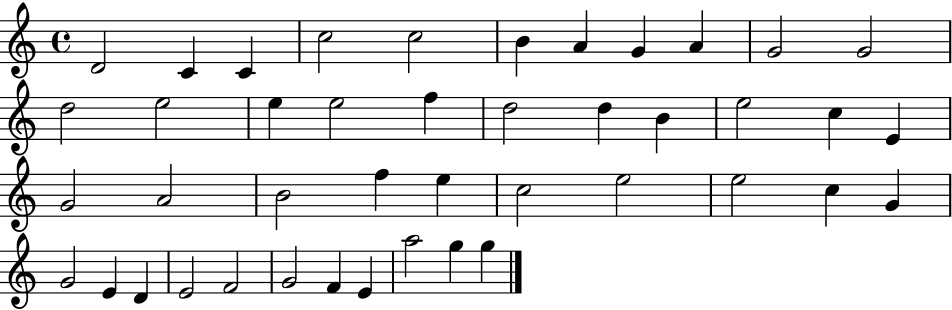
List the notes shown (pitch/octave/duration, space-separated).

D4/h C4/q C4/q C5/h C5/h B4/q A4/q G4/q A4/q G4/h G4/h D5/h E5/h E5/q E5/h F5/q D5/h D5/q B4/q E5/h C5/q E4/q G4/h A4/h B4/h F5/q E5/q C5/h E5/h E5/h C5/q G4/q G4/h E4/q D4/q E4/h F4/h G4/h F4/q E4/q A5/h G5/q G5/q